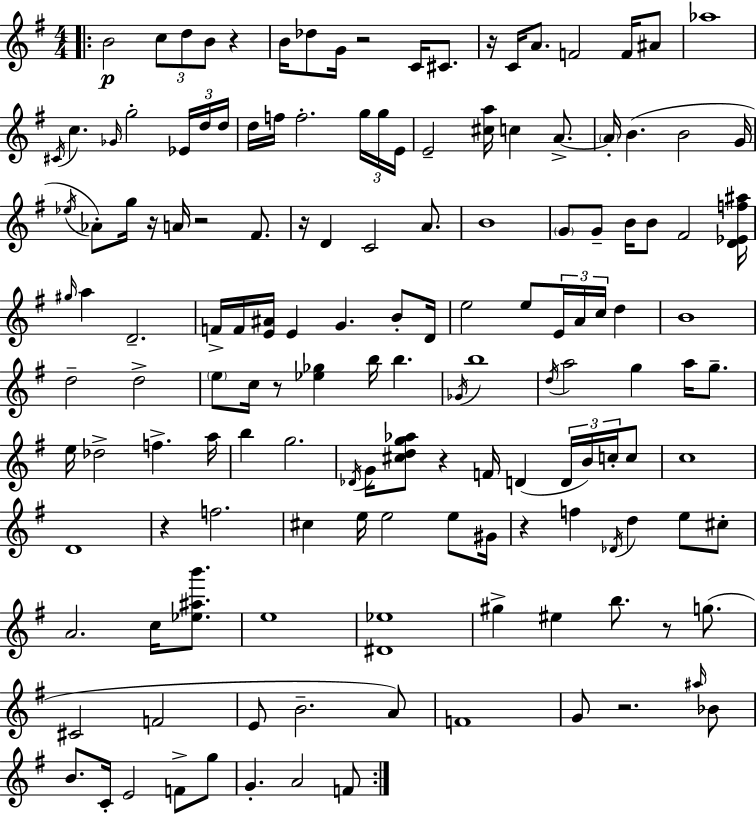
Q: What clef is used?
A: treble